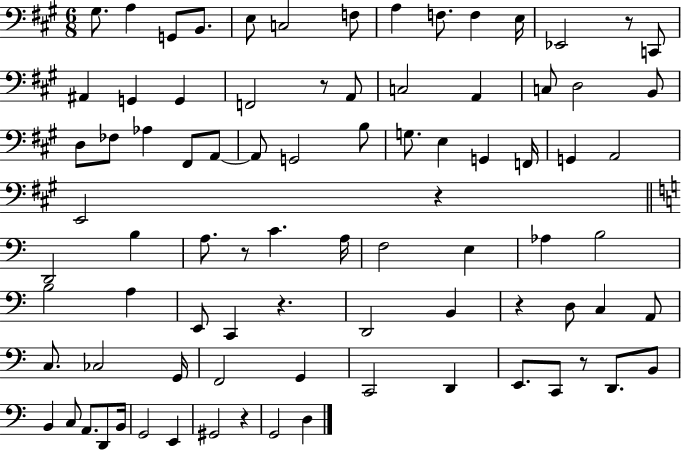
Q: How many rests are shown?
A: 8